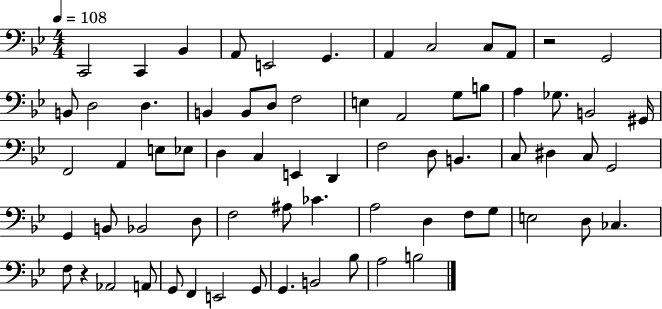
C2/h C2/q Bb2/q A2/e E2/h G2/q. A2/q C3/h C3/e A2/e R/h G2/h B2/e D3/h D3/q. B2/q B2/e D3/e F3/h E3/q A2/h G3/e B3/e A3/q Gb3/e. B2/h G#2/s F2/h A2/q E3/e Eb3/e D3/q C3/q E2/q D2/q F3/h D3/e B2/q. C3/e D#3/q C3/e G2/h G2/q B2/e Bb2/h D3/e F3/h A#3/e Cb4/q. A3/h D3/q F3/e G3/e E3/h D3/e Cb3/q. F3/e R/q Ab2/h A2/e G2/e F2/q E2/h G2/e G2/q. B2/h Bb3/e A3/h B3/h